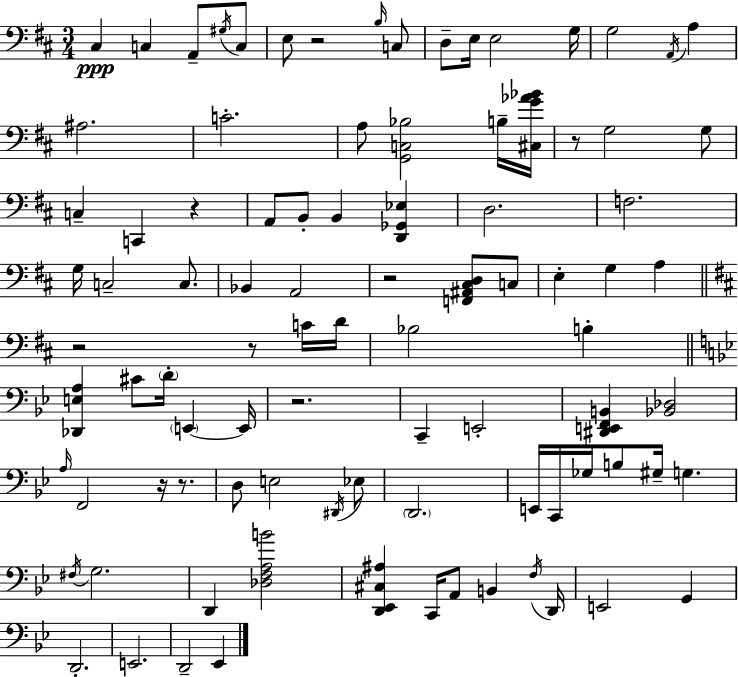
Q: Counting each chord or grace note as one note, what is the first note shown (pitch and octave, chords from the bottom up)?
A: C#3